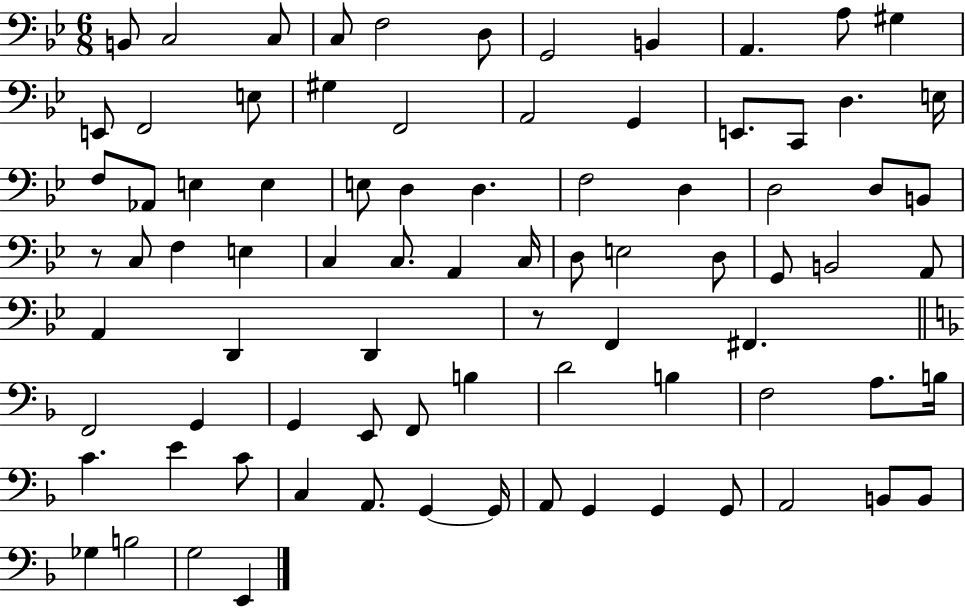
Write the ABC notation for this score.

X:1
T:
M:6/8
L:1/8
K:Bb clef=bass
=B,, C,4 C, | C, F,4 D, | G,,4 =B,,2 | A,,3 A, ^G,2 |
=E,, F,,4 =E, | ^G,2 F,,4 | A,,4 G,,2 | =E,,3/2 C,, D,3 =E,/2 |
F, _A,, =E,2 =E,2 | =E, D,2 D,3 | F,4 D,2 | D,4 D, =B,, |
z C, F,2 =E,2 | C,2 C,3/2 A,,2 C,/2 | D, =E,4 D, | G,, =B,,4 A,, |
A,,2 D,,2 D,,2 | z F,,2 ^F,,3 ||
K:F clef=bass
F,,4 G,,2 | G,,2 E,, F,, =B,2 | D4 =B,2 | F,4 A,3/2 =B,/2 |
C3 E2 C | C,2 A,,3/2 G,,2- G,,/2 | A,, G,,2 G,,2 G,, | A,,4 =B,, =B,, |
_G,2 =B,4 | G,4 E,,2 |]